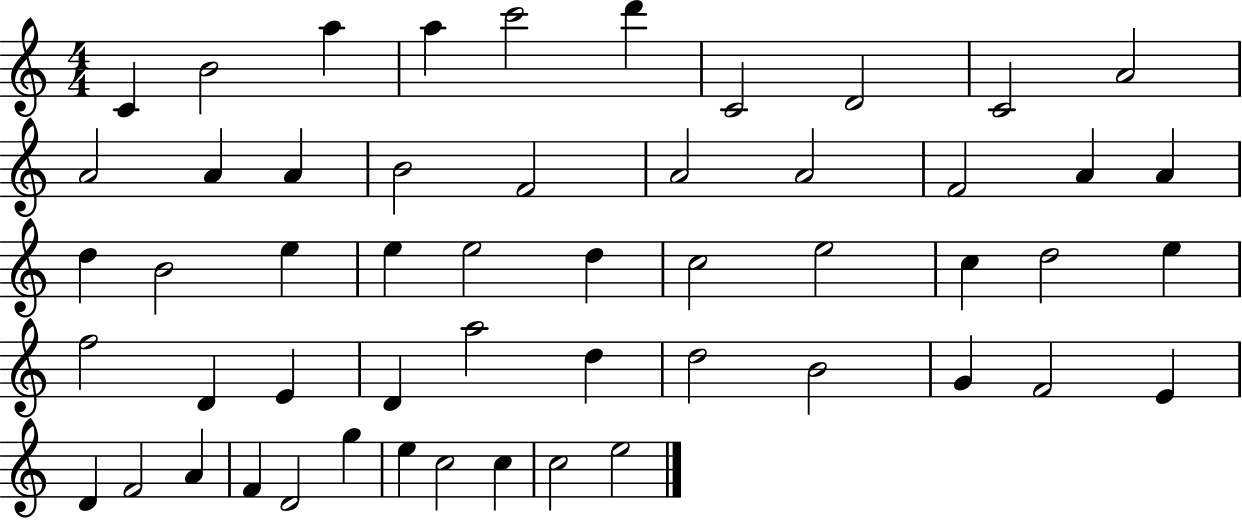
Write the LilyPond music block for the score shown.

{
  \clef treble
  \numericTimeSignature
  \time 4/4
  \key c \major
  c'4 b'2 a''4 | a''4 c'''2 d'''4 | c'2 d'2 | c'2 a'2 | \break a'2 a'4 a'4 | b'2 f'2 | a'2 a'2 | f'2 a'4 a'4 | \break d''4 b'2 e''4 | e''4 e''2 d''4 | c''2 e''2 | c''4 d''2 e''4 | \break f''2 d'4 e'4 | d'4 a''2 d''4 | d''2 b'2 | g'4 f'2 e'4 | \break d'4 f'2 a'4 | f'4 d'2 g''4 | e''4 c''2 c''4 | c''2 e''2 | \break \bar "|."
}